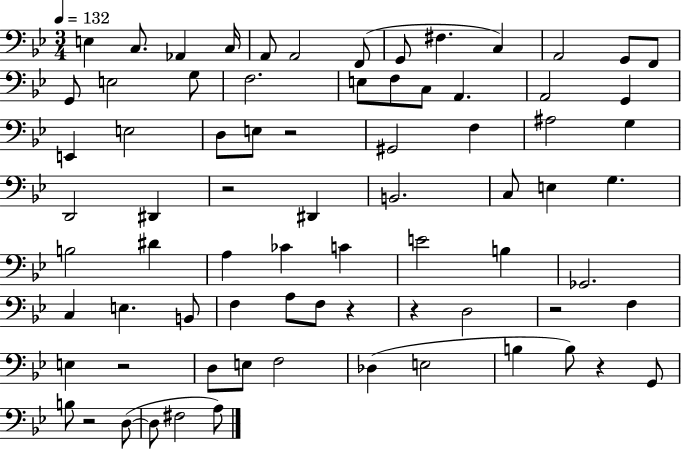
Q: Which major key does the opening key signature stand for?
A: Bb major